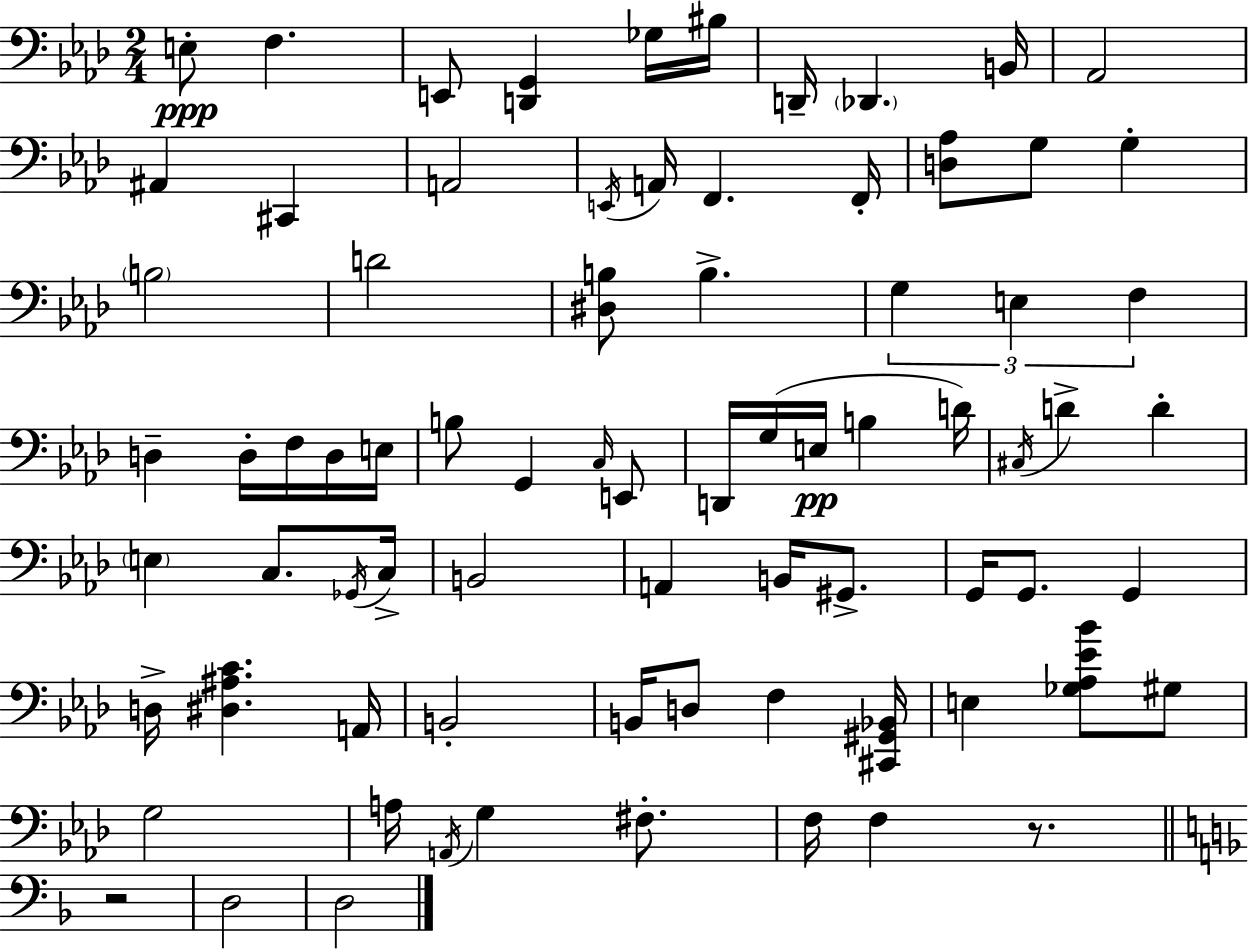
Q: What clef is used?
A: bass